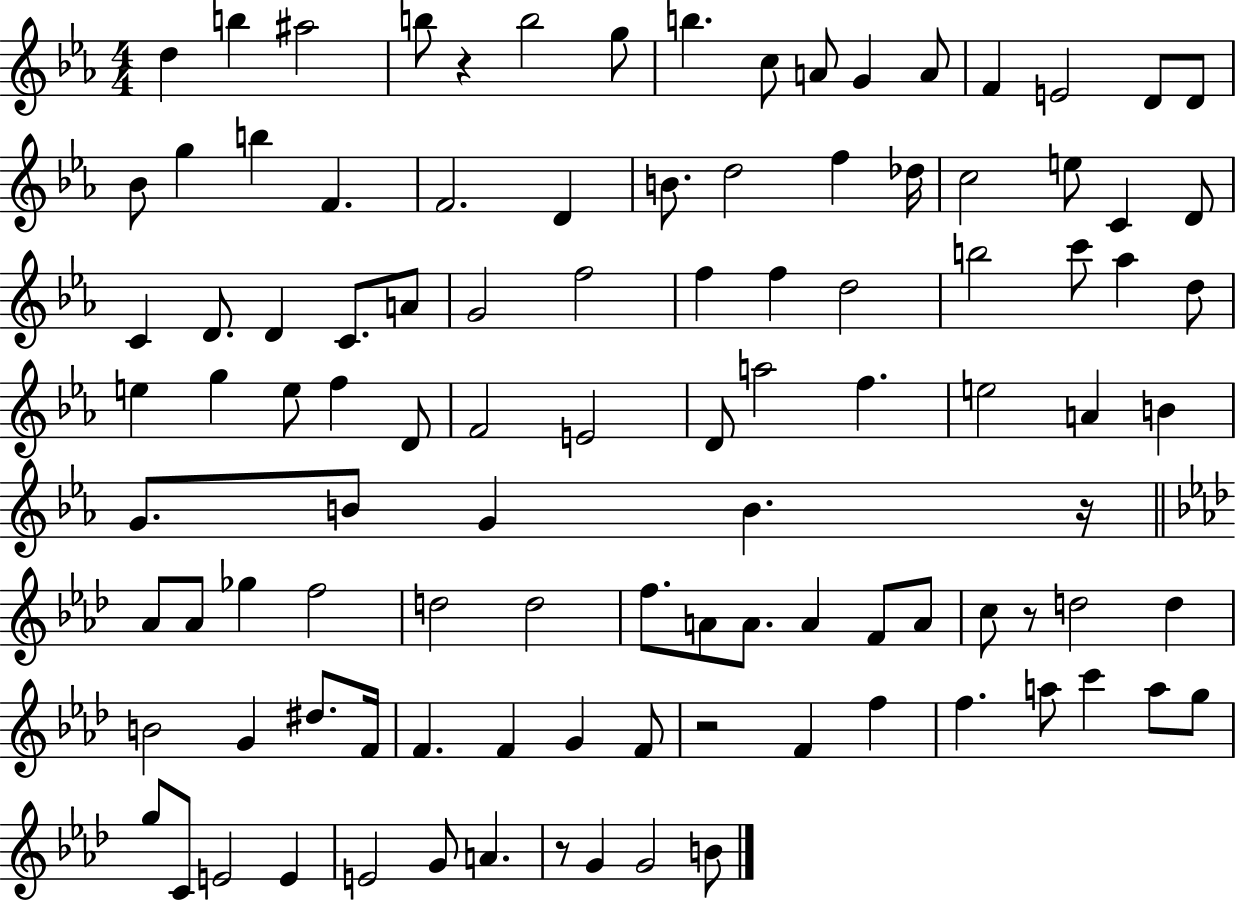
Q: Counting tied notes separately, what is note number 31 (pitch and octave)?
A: D4